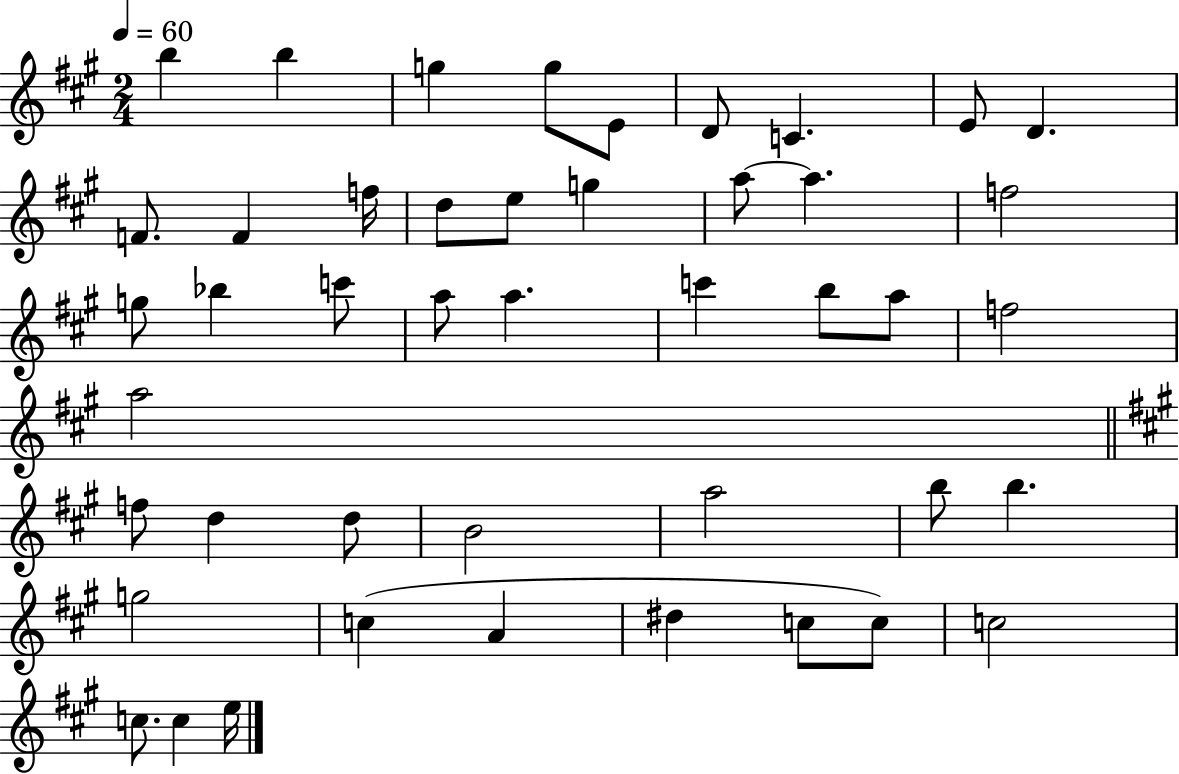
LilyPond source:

{
  \clef treble
  \numericTimeSignature
  \time 2/4
  \key a \major
  \tempo 4 = 60
  b''4 b''4 | g''4 g''8 e'8 | d'8 c'4. | e'8 d'4. | \break f'8. f'4 f''16 | d''8 e''8 g''4 | a''8~ a''4. | f''2 | \break g''8 bes''4 c'''8 | a''8 a''4. | c'''4 b''8 a''8 | f''2 | \break a''2 | \bar "||" \break \key a \major f''8 d''4 d''8 | b'2 | a''2 | b''8 b''4. | \break g''2 | c''4( a'4 | dis''4 c''8 c''8) | c''2 | \break c''8. c''4 e''16 | \bar "|."
}